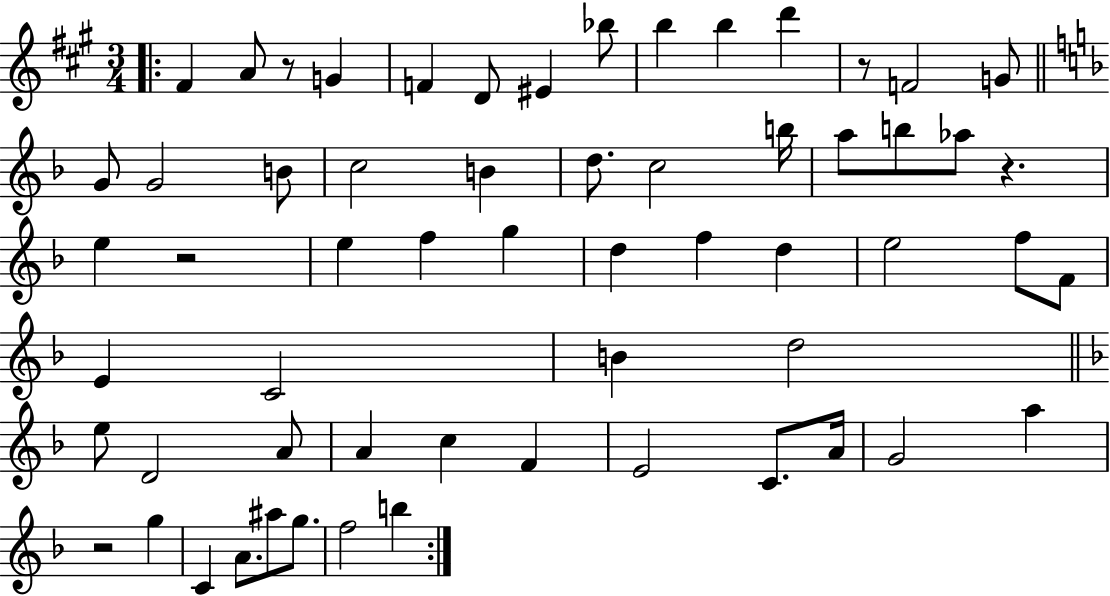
{
  \clef treble
  \numericTimeSignature
  \time 3/4
  \key a \major
  \repeat volta 2 { \bar ".|:" fis'4 a'8 r8 g'4 | f'4 d'8 eis'4 bes''8 | b''4 b''4 d'''4 | r8 f'2 g'8 | \break \bar "||" \break \key f \major g'8 g'2 b'8 | c''2 b'4 | d''8. c''2 b''16 | a''8 b''8 aes''8 r4. | \break e''4 r2 | e''4 f''4 g''4 | d''4 f''4 d''4 | e''2 f''8 f'8 | \break e'4 c'2 | b'4 d''2 | \bar "||" \break \key d \minor e''8 d'2 a'8 | a'4 c''4 f'4 | e'2 c'8. a'16 | g'2 a''4 | \break r2 g''4 | c'4 a'8. ais''8 g''8. | f''2 b''4 | }
}